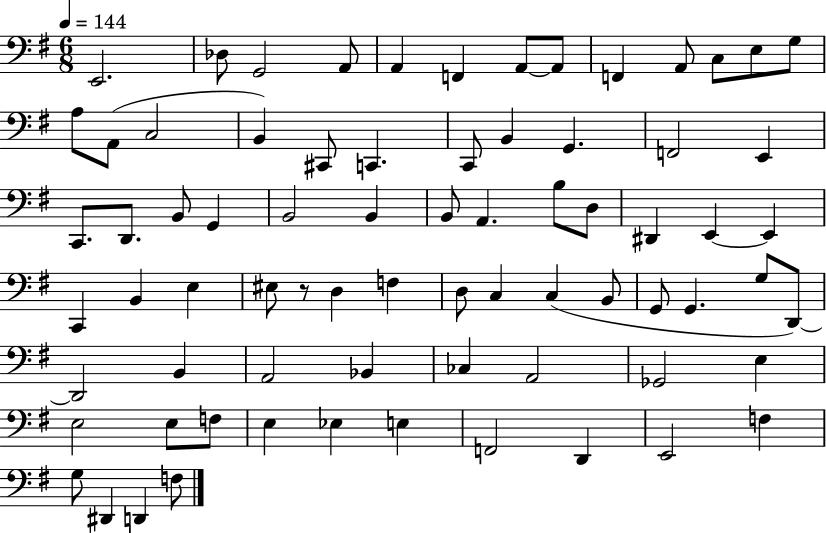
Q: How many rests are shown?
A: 1